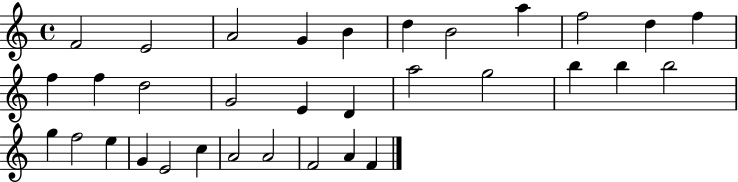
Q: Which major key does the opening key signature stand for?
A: C major